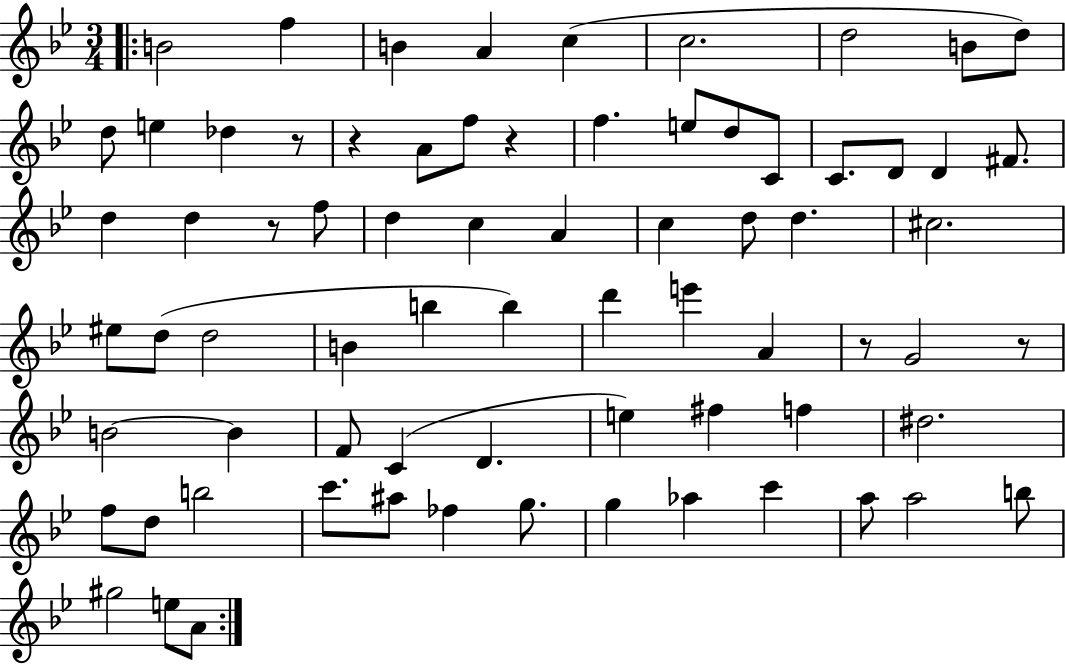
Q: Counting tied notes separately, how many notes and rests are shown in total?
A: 73